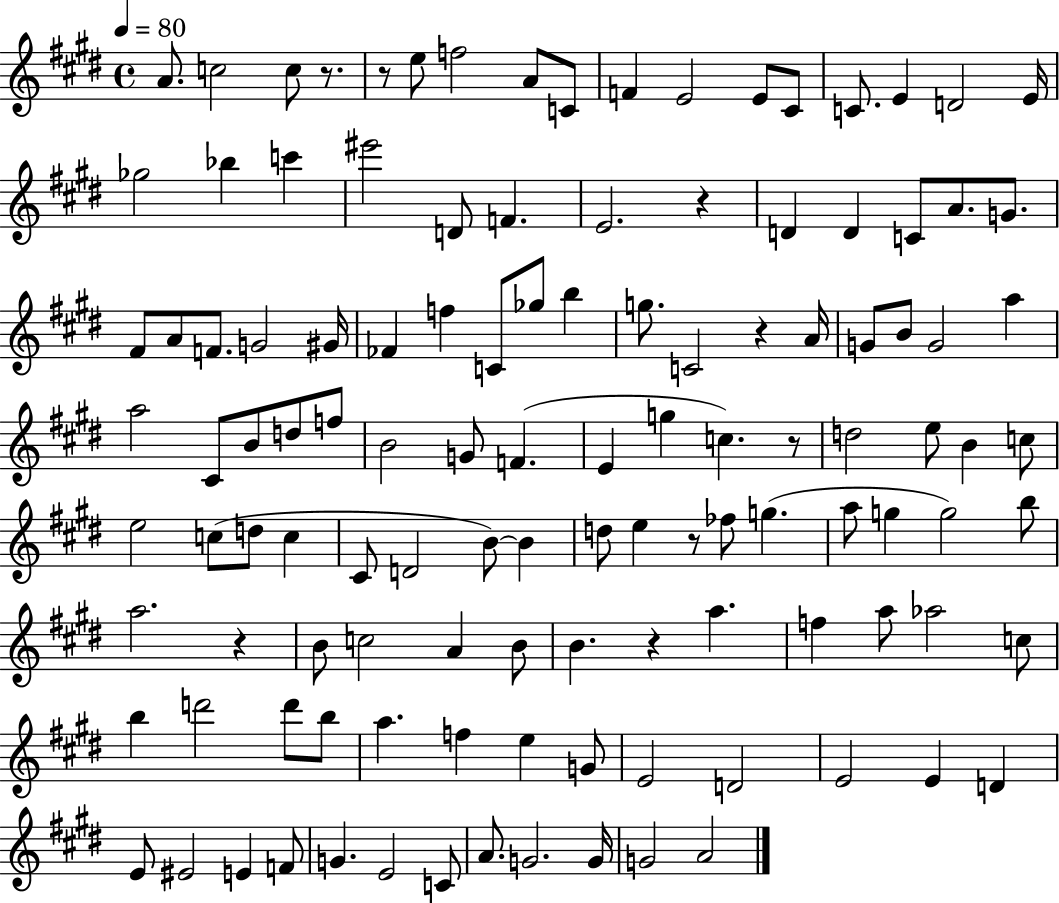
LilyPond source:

{
  \clef treble
  \time 4/4
  \defaultTimeSignature
  \key e \major
  \tempo 4 = 80
  a'8. c''2 c''8 r8. | r8 e''8 f''2 a'8 c'8 | f'4 e'2 e'8 cis'8 | c'8. e'4 d'2 e'16 | \break ges''2 bes''4 c'''4 | eis'''2 d'8 f'4. | e'2. r4 | d'4 d'4 c'8 a'8. g'8. | \break fis'8 a'8 f'8. g'2 gis'16 | fes'4 f''4 c'8 ges''8 b''4 | g''8. c'2 r4 a'16 | g'8 b'8 g'2 a''4 | \break a''2 cis'8 b'8 d''8 f''8 | b'2 g'8 f'4.( | e'4 g''4 c''4.) r8 | d''2 e''8 b'4 c''8 | \break e''2 c''8( d''8 c''4 | cis'8 d'2 b'8~) b'4 | d''8 e''4 r8 fes''8 g''4.( | a''8 g''4 g''2) b''8 | \break a''2. r4 | b'8 c''2 a'4 b'8 | b'4. r4 a''4. | f''4 a''8 aes''2 c''8 | \break b''4 d'''2 d'''8 b''8 | a''4. f''4 e''4 g'8 | e'2 d'2 | e'2 e'4 d'4 | \break e'8 eis'2 e'4 f'8 | g'4. e'2 c'8 | a'8. g'2. g'16 | g'2 a'2 | \break \bar "|."
}